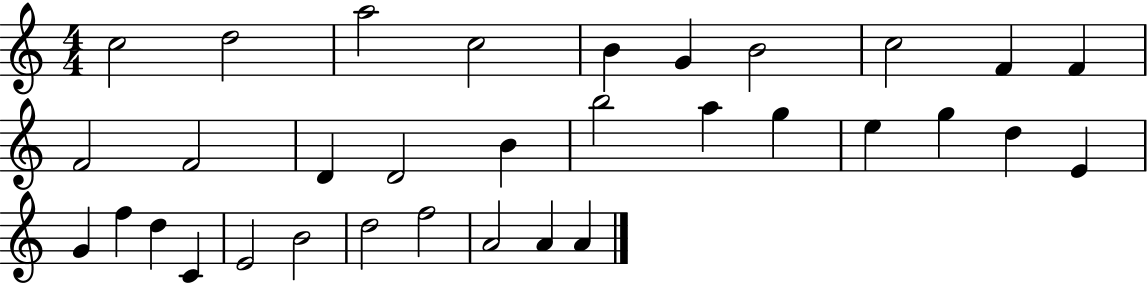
{
  \clef treble
  \numericTimeSignature
  \time 4/4
  \key c \major
  c''2 d''2 | a''2 c''2 | b'4 g'4 b'2 | c''2 f'4 f'4 | \break f'2 f'2 | d'4 d'2 b'4 | b''2 a''4 g''4 | e''4 g''4 d''4 e'4 | \break g'4 f''4 d''4 c'4 | e'2 b'2 | d''2 f''2 | a'2 a'4 a'4 | \break \bar "|."
}